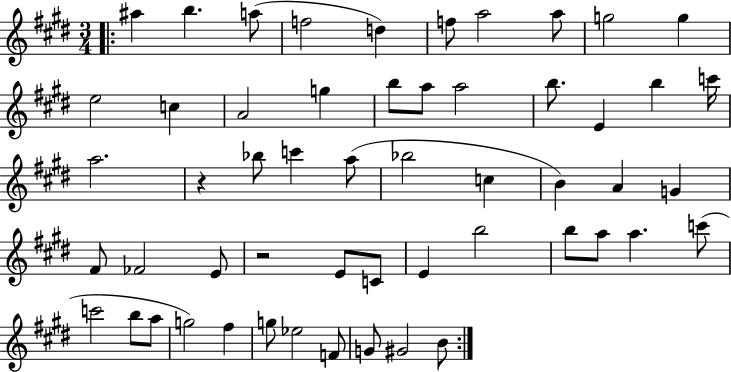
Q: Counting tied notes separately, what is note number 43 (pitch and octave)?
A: B5